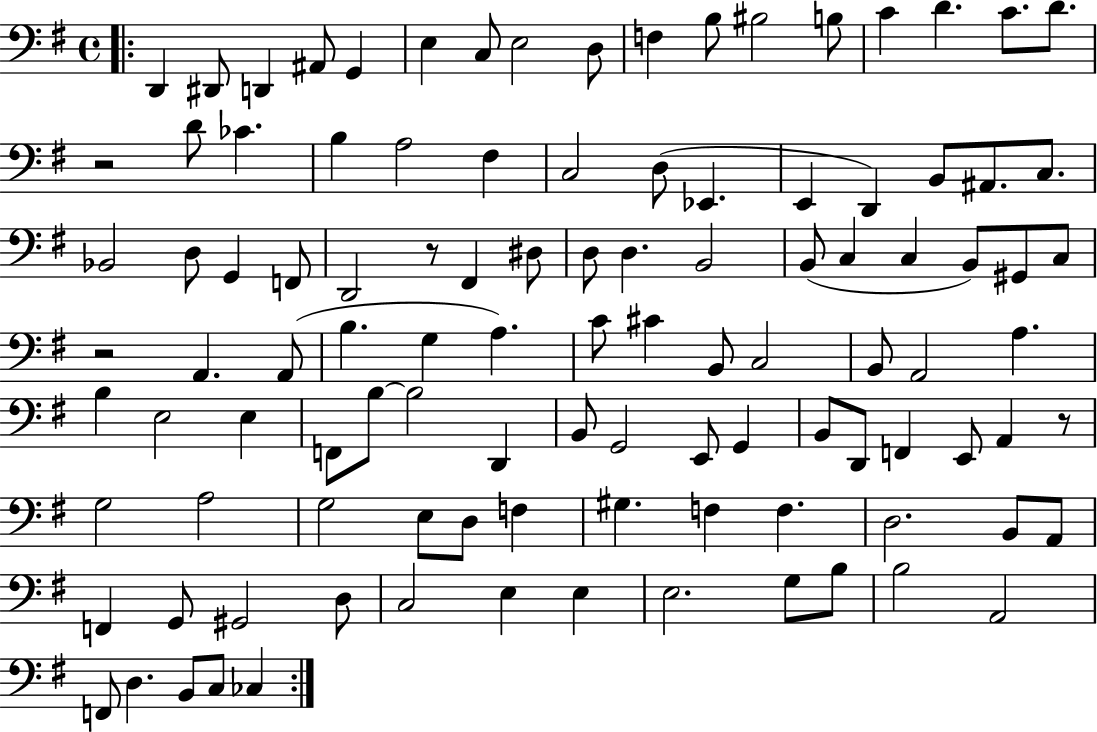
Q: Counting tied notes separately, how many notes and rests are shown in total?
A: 107